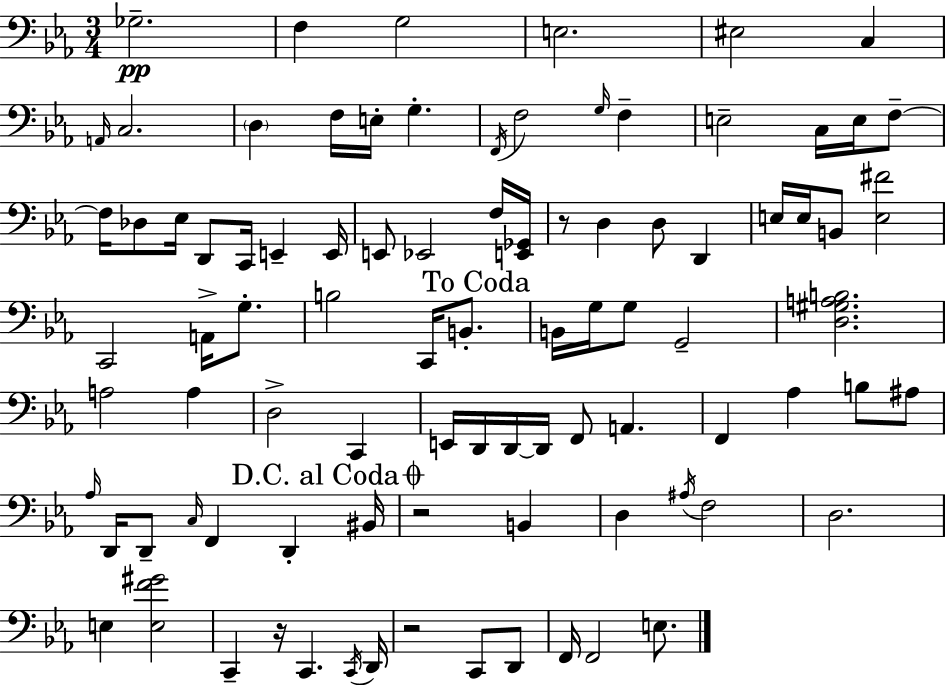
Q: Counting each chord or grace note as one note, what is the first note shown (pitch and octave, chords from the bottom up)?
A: Gb3